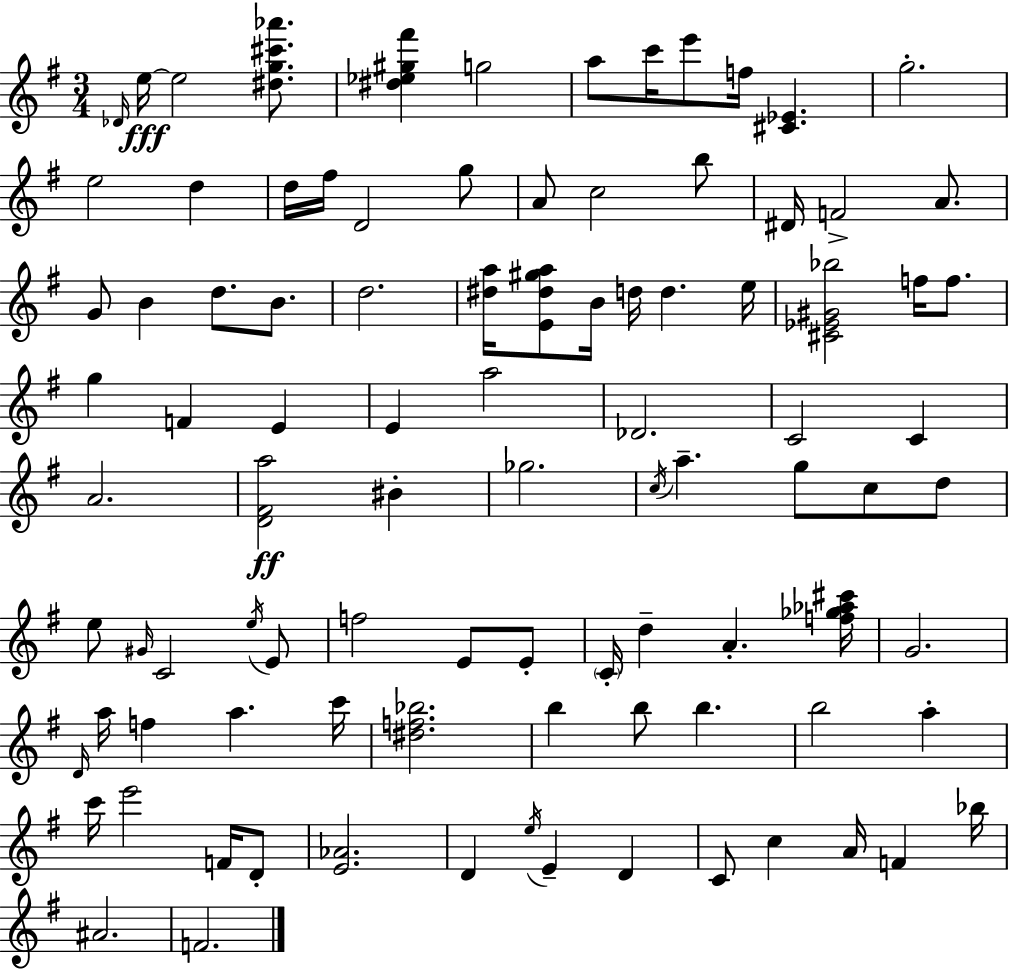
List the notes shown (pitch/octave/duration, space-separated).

{Db4/s} E5/s E5/h [D#5,G5,C#6,Ab6]/e. [D#5,Eb5,G#5,F#6]/q G5/h A5/e C6/s E6/e F5/s [C#4,Eb4]/q. G5/h. E5/h D5/q D5/s F#5/s D4/h G5/e A4/e C5/h B5/e D#4/s F4/h A4/e. G4/e B4/q D5/e. B4/e. D5/h. [D#5,A5]/s [E4,D#5,G#5,A5]/e B4/s D5/s D5/q. E5/s [C#4,Eb4,G#4,Bb5]/h F5/s F5/e. G5/q F4/q E4/q E4/q A5/h Db4/h. C4/h C4/q A4/h. [D4,F#4,A5]/h B#4/q Gb5/h. {C5/s} A5/q. G5/e C5/e D5/e E5/e {G#4/s} C4/h {E5/s} E4/e F5/h E4/e E4/e C4/s D5/q A4/q. [F5,Gb5,Ab5,C#6]/s G4/h. {D4/s} A5/s F5/q A5/q. C6/s [D#5,F5,Bb5]/h. B5/q B5/e B5/q. B5/h A5/q C6/s E6/h F4/s D4/e [E4,Ab4]/h. D4/q {E5/s} E4/q D4/q C4/e C5/q A4/s F4/q Bb5/s A#4/h. F4/h.